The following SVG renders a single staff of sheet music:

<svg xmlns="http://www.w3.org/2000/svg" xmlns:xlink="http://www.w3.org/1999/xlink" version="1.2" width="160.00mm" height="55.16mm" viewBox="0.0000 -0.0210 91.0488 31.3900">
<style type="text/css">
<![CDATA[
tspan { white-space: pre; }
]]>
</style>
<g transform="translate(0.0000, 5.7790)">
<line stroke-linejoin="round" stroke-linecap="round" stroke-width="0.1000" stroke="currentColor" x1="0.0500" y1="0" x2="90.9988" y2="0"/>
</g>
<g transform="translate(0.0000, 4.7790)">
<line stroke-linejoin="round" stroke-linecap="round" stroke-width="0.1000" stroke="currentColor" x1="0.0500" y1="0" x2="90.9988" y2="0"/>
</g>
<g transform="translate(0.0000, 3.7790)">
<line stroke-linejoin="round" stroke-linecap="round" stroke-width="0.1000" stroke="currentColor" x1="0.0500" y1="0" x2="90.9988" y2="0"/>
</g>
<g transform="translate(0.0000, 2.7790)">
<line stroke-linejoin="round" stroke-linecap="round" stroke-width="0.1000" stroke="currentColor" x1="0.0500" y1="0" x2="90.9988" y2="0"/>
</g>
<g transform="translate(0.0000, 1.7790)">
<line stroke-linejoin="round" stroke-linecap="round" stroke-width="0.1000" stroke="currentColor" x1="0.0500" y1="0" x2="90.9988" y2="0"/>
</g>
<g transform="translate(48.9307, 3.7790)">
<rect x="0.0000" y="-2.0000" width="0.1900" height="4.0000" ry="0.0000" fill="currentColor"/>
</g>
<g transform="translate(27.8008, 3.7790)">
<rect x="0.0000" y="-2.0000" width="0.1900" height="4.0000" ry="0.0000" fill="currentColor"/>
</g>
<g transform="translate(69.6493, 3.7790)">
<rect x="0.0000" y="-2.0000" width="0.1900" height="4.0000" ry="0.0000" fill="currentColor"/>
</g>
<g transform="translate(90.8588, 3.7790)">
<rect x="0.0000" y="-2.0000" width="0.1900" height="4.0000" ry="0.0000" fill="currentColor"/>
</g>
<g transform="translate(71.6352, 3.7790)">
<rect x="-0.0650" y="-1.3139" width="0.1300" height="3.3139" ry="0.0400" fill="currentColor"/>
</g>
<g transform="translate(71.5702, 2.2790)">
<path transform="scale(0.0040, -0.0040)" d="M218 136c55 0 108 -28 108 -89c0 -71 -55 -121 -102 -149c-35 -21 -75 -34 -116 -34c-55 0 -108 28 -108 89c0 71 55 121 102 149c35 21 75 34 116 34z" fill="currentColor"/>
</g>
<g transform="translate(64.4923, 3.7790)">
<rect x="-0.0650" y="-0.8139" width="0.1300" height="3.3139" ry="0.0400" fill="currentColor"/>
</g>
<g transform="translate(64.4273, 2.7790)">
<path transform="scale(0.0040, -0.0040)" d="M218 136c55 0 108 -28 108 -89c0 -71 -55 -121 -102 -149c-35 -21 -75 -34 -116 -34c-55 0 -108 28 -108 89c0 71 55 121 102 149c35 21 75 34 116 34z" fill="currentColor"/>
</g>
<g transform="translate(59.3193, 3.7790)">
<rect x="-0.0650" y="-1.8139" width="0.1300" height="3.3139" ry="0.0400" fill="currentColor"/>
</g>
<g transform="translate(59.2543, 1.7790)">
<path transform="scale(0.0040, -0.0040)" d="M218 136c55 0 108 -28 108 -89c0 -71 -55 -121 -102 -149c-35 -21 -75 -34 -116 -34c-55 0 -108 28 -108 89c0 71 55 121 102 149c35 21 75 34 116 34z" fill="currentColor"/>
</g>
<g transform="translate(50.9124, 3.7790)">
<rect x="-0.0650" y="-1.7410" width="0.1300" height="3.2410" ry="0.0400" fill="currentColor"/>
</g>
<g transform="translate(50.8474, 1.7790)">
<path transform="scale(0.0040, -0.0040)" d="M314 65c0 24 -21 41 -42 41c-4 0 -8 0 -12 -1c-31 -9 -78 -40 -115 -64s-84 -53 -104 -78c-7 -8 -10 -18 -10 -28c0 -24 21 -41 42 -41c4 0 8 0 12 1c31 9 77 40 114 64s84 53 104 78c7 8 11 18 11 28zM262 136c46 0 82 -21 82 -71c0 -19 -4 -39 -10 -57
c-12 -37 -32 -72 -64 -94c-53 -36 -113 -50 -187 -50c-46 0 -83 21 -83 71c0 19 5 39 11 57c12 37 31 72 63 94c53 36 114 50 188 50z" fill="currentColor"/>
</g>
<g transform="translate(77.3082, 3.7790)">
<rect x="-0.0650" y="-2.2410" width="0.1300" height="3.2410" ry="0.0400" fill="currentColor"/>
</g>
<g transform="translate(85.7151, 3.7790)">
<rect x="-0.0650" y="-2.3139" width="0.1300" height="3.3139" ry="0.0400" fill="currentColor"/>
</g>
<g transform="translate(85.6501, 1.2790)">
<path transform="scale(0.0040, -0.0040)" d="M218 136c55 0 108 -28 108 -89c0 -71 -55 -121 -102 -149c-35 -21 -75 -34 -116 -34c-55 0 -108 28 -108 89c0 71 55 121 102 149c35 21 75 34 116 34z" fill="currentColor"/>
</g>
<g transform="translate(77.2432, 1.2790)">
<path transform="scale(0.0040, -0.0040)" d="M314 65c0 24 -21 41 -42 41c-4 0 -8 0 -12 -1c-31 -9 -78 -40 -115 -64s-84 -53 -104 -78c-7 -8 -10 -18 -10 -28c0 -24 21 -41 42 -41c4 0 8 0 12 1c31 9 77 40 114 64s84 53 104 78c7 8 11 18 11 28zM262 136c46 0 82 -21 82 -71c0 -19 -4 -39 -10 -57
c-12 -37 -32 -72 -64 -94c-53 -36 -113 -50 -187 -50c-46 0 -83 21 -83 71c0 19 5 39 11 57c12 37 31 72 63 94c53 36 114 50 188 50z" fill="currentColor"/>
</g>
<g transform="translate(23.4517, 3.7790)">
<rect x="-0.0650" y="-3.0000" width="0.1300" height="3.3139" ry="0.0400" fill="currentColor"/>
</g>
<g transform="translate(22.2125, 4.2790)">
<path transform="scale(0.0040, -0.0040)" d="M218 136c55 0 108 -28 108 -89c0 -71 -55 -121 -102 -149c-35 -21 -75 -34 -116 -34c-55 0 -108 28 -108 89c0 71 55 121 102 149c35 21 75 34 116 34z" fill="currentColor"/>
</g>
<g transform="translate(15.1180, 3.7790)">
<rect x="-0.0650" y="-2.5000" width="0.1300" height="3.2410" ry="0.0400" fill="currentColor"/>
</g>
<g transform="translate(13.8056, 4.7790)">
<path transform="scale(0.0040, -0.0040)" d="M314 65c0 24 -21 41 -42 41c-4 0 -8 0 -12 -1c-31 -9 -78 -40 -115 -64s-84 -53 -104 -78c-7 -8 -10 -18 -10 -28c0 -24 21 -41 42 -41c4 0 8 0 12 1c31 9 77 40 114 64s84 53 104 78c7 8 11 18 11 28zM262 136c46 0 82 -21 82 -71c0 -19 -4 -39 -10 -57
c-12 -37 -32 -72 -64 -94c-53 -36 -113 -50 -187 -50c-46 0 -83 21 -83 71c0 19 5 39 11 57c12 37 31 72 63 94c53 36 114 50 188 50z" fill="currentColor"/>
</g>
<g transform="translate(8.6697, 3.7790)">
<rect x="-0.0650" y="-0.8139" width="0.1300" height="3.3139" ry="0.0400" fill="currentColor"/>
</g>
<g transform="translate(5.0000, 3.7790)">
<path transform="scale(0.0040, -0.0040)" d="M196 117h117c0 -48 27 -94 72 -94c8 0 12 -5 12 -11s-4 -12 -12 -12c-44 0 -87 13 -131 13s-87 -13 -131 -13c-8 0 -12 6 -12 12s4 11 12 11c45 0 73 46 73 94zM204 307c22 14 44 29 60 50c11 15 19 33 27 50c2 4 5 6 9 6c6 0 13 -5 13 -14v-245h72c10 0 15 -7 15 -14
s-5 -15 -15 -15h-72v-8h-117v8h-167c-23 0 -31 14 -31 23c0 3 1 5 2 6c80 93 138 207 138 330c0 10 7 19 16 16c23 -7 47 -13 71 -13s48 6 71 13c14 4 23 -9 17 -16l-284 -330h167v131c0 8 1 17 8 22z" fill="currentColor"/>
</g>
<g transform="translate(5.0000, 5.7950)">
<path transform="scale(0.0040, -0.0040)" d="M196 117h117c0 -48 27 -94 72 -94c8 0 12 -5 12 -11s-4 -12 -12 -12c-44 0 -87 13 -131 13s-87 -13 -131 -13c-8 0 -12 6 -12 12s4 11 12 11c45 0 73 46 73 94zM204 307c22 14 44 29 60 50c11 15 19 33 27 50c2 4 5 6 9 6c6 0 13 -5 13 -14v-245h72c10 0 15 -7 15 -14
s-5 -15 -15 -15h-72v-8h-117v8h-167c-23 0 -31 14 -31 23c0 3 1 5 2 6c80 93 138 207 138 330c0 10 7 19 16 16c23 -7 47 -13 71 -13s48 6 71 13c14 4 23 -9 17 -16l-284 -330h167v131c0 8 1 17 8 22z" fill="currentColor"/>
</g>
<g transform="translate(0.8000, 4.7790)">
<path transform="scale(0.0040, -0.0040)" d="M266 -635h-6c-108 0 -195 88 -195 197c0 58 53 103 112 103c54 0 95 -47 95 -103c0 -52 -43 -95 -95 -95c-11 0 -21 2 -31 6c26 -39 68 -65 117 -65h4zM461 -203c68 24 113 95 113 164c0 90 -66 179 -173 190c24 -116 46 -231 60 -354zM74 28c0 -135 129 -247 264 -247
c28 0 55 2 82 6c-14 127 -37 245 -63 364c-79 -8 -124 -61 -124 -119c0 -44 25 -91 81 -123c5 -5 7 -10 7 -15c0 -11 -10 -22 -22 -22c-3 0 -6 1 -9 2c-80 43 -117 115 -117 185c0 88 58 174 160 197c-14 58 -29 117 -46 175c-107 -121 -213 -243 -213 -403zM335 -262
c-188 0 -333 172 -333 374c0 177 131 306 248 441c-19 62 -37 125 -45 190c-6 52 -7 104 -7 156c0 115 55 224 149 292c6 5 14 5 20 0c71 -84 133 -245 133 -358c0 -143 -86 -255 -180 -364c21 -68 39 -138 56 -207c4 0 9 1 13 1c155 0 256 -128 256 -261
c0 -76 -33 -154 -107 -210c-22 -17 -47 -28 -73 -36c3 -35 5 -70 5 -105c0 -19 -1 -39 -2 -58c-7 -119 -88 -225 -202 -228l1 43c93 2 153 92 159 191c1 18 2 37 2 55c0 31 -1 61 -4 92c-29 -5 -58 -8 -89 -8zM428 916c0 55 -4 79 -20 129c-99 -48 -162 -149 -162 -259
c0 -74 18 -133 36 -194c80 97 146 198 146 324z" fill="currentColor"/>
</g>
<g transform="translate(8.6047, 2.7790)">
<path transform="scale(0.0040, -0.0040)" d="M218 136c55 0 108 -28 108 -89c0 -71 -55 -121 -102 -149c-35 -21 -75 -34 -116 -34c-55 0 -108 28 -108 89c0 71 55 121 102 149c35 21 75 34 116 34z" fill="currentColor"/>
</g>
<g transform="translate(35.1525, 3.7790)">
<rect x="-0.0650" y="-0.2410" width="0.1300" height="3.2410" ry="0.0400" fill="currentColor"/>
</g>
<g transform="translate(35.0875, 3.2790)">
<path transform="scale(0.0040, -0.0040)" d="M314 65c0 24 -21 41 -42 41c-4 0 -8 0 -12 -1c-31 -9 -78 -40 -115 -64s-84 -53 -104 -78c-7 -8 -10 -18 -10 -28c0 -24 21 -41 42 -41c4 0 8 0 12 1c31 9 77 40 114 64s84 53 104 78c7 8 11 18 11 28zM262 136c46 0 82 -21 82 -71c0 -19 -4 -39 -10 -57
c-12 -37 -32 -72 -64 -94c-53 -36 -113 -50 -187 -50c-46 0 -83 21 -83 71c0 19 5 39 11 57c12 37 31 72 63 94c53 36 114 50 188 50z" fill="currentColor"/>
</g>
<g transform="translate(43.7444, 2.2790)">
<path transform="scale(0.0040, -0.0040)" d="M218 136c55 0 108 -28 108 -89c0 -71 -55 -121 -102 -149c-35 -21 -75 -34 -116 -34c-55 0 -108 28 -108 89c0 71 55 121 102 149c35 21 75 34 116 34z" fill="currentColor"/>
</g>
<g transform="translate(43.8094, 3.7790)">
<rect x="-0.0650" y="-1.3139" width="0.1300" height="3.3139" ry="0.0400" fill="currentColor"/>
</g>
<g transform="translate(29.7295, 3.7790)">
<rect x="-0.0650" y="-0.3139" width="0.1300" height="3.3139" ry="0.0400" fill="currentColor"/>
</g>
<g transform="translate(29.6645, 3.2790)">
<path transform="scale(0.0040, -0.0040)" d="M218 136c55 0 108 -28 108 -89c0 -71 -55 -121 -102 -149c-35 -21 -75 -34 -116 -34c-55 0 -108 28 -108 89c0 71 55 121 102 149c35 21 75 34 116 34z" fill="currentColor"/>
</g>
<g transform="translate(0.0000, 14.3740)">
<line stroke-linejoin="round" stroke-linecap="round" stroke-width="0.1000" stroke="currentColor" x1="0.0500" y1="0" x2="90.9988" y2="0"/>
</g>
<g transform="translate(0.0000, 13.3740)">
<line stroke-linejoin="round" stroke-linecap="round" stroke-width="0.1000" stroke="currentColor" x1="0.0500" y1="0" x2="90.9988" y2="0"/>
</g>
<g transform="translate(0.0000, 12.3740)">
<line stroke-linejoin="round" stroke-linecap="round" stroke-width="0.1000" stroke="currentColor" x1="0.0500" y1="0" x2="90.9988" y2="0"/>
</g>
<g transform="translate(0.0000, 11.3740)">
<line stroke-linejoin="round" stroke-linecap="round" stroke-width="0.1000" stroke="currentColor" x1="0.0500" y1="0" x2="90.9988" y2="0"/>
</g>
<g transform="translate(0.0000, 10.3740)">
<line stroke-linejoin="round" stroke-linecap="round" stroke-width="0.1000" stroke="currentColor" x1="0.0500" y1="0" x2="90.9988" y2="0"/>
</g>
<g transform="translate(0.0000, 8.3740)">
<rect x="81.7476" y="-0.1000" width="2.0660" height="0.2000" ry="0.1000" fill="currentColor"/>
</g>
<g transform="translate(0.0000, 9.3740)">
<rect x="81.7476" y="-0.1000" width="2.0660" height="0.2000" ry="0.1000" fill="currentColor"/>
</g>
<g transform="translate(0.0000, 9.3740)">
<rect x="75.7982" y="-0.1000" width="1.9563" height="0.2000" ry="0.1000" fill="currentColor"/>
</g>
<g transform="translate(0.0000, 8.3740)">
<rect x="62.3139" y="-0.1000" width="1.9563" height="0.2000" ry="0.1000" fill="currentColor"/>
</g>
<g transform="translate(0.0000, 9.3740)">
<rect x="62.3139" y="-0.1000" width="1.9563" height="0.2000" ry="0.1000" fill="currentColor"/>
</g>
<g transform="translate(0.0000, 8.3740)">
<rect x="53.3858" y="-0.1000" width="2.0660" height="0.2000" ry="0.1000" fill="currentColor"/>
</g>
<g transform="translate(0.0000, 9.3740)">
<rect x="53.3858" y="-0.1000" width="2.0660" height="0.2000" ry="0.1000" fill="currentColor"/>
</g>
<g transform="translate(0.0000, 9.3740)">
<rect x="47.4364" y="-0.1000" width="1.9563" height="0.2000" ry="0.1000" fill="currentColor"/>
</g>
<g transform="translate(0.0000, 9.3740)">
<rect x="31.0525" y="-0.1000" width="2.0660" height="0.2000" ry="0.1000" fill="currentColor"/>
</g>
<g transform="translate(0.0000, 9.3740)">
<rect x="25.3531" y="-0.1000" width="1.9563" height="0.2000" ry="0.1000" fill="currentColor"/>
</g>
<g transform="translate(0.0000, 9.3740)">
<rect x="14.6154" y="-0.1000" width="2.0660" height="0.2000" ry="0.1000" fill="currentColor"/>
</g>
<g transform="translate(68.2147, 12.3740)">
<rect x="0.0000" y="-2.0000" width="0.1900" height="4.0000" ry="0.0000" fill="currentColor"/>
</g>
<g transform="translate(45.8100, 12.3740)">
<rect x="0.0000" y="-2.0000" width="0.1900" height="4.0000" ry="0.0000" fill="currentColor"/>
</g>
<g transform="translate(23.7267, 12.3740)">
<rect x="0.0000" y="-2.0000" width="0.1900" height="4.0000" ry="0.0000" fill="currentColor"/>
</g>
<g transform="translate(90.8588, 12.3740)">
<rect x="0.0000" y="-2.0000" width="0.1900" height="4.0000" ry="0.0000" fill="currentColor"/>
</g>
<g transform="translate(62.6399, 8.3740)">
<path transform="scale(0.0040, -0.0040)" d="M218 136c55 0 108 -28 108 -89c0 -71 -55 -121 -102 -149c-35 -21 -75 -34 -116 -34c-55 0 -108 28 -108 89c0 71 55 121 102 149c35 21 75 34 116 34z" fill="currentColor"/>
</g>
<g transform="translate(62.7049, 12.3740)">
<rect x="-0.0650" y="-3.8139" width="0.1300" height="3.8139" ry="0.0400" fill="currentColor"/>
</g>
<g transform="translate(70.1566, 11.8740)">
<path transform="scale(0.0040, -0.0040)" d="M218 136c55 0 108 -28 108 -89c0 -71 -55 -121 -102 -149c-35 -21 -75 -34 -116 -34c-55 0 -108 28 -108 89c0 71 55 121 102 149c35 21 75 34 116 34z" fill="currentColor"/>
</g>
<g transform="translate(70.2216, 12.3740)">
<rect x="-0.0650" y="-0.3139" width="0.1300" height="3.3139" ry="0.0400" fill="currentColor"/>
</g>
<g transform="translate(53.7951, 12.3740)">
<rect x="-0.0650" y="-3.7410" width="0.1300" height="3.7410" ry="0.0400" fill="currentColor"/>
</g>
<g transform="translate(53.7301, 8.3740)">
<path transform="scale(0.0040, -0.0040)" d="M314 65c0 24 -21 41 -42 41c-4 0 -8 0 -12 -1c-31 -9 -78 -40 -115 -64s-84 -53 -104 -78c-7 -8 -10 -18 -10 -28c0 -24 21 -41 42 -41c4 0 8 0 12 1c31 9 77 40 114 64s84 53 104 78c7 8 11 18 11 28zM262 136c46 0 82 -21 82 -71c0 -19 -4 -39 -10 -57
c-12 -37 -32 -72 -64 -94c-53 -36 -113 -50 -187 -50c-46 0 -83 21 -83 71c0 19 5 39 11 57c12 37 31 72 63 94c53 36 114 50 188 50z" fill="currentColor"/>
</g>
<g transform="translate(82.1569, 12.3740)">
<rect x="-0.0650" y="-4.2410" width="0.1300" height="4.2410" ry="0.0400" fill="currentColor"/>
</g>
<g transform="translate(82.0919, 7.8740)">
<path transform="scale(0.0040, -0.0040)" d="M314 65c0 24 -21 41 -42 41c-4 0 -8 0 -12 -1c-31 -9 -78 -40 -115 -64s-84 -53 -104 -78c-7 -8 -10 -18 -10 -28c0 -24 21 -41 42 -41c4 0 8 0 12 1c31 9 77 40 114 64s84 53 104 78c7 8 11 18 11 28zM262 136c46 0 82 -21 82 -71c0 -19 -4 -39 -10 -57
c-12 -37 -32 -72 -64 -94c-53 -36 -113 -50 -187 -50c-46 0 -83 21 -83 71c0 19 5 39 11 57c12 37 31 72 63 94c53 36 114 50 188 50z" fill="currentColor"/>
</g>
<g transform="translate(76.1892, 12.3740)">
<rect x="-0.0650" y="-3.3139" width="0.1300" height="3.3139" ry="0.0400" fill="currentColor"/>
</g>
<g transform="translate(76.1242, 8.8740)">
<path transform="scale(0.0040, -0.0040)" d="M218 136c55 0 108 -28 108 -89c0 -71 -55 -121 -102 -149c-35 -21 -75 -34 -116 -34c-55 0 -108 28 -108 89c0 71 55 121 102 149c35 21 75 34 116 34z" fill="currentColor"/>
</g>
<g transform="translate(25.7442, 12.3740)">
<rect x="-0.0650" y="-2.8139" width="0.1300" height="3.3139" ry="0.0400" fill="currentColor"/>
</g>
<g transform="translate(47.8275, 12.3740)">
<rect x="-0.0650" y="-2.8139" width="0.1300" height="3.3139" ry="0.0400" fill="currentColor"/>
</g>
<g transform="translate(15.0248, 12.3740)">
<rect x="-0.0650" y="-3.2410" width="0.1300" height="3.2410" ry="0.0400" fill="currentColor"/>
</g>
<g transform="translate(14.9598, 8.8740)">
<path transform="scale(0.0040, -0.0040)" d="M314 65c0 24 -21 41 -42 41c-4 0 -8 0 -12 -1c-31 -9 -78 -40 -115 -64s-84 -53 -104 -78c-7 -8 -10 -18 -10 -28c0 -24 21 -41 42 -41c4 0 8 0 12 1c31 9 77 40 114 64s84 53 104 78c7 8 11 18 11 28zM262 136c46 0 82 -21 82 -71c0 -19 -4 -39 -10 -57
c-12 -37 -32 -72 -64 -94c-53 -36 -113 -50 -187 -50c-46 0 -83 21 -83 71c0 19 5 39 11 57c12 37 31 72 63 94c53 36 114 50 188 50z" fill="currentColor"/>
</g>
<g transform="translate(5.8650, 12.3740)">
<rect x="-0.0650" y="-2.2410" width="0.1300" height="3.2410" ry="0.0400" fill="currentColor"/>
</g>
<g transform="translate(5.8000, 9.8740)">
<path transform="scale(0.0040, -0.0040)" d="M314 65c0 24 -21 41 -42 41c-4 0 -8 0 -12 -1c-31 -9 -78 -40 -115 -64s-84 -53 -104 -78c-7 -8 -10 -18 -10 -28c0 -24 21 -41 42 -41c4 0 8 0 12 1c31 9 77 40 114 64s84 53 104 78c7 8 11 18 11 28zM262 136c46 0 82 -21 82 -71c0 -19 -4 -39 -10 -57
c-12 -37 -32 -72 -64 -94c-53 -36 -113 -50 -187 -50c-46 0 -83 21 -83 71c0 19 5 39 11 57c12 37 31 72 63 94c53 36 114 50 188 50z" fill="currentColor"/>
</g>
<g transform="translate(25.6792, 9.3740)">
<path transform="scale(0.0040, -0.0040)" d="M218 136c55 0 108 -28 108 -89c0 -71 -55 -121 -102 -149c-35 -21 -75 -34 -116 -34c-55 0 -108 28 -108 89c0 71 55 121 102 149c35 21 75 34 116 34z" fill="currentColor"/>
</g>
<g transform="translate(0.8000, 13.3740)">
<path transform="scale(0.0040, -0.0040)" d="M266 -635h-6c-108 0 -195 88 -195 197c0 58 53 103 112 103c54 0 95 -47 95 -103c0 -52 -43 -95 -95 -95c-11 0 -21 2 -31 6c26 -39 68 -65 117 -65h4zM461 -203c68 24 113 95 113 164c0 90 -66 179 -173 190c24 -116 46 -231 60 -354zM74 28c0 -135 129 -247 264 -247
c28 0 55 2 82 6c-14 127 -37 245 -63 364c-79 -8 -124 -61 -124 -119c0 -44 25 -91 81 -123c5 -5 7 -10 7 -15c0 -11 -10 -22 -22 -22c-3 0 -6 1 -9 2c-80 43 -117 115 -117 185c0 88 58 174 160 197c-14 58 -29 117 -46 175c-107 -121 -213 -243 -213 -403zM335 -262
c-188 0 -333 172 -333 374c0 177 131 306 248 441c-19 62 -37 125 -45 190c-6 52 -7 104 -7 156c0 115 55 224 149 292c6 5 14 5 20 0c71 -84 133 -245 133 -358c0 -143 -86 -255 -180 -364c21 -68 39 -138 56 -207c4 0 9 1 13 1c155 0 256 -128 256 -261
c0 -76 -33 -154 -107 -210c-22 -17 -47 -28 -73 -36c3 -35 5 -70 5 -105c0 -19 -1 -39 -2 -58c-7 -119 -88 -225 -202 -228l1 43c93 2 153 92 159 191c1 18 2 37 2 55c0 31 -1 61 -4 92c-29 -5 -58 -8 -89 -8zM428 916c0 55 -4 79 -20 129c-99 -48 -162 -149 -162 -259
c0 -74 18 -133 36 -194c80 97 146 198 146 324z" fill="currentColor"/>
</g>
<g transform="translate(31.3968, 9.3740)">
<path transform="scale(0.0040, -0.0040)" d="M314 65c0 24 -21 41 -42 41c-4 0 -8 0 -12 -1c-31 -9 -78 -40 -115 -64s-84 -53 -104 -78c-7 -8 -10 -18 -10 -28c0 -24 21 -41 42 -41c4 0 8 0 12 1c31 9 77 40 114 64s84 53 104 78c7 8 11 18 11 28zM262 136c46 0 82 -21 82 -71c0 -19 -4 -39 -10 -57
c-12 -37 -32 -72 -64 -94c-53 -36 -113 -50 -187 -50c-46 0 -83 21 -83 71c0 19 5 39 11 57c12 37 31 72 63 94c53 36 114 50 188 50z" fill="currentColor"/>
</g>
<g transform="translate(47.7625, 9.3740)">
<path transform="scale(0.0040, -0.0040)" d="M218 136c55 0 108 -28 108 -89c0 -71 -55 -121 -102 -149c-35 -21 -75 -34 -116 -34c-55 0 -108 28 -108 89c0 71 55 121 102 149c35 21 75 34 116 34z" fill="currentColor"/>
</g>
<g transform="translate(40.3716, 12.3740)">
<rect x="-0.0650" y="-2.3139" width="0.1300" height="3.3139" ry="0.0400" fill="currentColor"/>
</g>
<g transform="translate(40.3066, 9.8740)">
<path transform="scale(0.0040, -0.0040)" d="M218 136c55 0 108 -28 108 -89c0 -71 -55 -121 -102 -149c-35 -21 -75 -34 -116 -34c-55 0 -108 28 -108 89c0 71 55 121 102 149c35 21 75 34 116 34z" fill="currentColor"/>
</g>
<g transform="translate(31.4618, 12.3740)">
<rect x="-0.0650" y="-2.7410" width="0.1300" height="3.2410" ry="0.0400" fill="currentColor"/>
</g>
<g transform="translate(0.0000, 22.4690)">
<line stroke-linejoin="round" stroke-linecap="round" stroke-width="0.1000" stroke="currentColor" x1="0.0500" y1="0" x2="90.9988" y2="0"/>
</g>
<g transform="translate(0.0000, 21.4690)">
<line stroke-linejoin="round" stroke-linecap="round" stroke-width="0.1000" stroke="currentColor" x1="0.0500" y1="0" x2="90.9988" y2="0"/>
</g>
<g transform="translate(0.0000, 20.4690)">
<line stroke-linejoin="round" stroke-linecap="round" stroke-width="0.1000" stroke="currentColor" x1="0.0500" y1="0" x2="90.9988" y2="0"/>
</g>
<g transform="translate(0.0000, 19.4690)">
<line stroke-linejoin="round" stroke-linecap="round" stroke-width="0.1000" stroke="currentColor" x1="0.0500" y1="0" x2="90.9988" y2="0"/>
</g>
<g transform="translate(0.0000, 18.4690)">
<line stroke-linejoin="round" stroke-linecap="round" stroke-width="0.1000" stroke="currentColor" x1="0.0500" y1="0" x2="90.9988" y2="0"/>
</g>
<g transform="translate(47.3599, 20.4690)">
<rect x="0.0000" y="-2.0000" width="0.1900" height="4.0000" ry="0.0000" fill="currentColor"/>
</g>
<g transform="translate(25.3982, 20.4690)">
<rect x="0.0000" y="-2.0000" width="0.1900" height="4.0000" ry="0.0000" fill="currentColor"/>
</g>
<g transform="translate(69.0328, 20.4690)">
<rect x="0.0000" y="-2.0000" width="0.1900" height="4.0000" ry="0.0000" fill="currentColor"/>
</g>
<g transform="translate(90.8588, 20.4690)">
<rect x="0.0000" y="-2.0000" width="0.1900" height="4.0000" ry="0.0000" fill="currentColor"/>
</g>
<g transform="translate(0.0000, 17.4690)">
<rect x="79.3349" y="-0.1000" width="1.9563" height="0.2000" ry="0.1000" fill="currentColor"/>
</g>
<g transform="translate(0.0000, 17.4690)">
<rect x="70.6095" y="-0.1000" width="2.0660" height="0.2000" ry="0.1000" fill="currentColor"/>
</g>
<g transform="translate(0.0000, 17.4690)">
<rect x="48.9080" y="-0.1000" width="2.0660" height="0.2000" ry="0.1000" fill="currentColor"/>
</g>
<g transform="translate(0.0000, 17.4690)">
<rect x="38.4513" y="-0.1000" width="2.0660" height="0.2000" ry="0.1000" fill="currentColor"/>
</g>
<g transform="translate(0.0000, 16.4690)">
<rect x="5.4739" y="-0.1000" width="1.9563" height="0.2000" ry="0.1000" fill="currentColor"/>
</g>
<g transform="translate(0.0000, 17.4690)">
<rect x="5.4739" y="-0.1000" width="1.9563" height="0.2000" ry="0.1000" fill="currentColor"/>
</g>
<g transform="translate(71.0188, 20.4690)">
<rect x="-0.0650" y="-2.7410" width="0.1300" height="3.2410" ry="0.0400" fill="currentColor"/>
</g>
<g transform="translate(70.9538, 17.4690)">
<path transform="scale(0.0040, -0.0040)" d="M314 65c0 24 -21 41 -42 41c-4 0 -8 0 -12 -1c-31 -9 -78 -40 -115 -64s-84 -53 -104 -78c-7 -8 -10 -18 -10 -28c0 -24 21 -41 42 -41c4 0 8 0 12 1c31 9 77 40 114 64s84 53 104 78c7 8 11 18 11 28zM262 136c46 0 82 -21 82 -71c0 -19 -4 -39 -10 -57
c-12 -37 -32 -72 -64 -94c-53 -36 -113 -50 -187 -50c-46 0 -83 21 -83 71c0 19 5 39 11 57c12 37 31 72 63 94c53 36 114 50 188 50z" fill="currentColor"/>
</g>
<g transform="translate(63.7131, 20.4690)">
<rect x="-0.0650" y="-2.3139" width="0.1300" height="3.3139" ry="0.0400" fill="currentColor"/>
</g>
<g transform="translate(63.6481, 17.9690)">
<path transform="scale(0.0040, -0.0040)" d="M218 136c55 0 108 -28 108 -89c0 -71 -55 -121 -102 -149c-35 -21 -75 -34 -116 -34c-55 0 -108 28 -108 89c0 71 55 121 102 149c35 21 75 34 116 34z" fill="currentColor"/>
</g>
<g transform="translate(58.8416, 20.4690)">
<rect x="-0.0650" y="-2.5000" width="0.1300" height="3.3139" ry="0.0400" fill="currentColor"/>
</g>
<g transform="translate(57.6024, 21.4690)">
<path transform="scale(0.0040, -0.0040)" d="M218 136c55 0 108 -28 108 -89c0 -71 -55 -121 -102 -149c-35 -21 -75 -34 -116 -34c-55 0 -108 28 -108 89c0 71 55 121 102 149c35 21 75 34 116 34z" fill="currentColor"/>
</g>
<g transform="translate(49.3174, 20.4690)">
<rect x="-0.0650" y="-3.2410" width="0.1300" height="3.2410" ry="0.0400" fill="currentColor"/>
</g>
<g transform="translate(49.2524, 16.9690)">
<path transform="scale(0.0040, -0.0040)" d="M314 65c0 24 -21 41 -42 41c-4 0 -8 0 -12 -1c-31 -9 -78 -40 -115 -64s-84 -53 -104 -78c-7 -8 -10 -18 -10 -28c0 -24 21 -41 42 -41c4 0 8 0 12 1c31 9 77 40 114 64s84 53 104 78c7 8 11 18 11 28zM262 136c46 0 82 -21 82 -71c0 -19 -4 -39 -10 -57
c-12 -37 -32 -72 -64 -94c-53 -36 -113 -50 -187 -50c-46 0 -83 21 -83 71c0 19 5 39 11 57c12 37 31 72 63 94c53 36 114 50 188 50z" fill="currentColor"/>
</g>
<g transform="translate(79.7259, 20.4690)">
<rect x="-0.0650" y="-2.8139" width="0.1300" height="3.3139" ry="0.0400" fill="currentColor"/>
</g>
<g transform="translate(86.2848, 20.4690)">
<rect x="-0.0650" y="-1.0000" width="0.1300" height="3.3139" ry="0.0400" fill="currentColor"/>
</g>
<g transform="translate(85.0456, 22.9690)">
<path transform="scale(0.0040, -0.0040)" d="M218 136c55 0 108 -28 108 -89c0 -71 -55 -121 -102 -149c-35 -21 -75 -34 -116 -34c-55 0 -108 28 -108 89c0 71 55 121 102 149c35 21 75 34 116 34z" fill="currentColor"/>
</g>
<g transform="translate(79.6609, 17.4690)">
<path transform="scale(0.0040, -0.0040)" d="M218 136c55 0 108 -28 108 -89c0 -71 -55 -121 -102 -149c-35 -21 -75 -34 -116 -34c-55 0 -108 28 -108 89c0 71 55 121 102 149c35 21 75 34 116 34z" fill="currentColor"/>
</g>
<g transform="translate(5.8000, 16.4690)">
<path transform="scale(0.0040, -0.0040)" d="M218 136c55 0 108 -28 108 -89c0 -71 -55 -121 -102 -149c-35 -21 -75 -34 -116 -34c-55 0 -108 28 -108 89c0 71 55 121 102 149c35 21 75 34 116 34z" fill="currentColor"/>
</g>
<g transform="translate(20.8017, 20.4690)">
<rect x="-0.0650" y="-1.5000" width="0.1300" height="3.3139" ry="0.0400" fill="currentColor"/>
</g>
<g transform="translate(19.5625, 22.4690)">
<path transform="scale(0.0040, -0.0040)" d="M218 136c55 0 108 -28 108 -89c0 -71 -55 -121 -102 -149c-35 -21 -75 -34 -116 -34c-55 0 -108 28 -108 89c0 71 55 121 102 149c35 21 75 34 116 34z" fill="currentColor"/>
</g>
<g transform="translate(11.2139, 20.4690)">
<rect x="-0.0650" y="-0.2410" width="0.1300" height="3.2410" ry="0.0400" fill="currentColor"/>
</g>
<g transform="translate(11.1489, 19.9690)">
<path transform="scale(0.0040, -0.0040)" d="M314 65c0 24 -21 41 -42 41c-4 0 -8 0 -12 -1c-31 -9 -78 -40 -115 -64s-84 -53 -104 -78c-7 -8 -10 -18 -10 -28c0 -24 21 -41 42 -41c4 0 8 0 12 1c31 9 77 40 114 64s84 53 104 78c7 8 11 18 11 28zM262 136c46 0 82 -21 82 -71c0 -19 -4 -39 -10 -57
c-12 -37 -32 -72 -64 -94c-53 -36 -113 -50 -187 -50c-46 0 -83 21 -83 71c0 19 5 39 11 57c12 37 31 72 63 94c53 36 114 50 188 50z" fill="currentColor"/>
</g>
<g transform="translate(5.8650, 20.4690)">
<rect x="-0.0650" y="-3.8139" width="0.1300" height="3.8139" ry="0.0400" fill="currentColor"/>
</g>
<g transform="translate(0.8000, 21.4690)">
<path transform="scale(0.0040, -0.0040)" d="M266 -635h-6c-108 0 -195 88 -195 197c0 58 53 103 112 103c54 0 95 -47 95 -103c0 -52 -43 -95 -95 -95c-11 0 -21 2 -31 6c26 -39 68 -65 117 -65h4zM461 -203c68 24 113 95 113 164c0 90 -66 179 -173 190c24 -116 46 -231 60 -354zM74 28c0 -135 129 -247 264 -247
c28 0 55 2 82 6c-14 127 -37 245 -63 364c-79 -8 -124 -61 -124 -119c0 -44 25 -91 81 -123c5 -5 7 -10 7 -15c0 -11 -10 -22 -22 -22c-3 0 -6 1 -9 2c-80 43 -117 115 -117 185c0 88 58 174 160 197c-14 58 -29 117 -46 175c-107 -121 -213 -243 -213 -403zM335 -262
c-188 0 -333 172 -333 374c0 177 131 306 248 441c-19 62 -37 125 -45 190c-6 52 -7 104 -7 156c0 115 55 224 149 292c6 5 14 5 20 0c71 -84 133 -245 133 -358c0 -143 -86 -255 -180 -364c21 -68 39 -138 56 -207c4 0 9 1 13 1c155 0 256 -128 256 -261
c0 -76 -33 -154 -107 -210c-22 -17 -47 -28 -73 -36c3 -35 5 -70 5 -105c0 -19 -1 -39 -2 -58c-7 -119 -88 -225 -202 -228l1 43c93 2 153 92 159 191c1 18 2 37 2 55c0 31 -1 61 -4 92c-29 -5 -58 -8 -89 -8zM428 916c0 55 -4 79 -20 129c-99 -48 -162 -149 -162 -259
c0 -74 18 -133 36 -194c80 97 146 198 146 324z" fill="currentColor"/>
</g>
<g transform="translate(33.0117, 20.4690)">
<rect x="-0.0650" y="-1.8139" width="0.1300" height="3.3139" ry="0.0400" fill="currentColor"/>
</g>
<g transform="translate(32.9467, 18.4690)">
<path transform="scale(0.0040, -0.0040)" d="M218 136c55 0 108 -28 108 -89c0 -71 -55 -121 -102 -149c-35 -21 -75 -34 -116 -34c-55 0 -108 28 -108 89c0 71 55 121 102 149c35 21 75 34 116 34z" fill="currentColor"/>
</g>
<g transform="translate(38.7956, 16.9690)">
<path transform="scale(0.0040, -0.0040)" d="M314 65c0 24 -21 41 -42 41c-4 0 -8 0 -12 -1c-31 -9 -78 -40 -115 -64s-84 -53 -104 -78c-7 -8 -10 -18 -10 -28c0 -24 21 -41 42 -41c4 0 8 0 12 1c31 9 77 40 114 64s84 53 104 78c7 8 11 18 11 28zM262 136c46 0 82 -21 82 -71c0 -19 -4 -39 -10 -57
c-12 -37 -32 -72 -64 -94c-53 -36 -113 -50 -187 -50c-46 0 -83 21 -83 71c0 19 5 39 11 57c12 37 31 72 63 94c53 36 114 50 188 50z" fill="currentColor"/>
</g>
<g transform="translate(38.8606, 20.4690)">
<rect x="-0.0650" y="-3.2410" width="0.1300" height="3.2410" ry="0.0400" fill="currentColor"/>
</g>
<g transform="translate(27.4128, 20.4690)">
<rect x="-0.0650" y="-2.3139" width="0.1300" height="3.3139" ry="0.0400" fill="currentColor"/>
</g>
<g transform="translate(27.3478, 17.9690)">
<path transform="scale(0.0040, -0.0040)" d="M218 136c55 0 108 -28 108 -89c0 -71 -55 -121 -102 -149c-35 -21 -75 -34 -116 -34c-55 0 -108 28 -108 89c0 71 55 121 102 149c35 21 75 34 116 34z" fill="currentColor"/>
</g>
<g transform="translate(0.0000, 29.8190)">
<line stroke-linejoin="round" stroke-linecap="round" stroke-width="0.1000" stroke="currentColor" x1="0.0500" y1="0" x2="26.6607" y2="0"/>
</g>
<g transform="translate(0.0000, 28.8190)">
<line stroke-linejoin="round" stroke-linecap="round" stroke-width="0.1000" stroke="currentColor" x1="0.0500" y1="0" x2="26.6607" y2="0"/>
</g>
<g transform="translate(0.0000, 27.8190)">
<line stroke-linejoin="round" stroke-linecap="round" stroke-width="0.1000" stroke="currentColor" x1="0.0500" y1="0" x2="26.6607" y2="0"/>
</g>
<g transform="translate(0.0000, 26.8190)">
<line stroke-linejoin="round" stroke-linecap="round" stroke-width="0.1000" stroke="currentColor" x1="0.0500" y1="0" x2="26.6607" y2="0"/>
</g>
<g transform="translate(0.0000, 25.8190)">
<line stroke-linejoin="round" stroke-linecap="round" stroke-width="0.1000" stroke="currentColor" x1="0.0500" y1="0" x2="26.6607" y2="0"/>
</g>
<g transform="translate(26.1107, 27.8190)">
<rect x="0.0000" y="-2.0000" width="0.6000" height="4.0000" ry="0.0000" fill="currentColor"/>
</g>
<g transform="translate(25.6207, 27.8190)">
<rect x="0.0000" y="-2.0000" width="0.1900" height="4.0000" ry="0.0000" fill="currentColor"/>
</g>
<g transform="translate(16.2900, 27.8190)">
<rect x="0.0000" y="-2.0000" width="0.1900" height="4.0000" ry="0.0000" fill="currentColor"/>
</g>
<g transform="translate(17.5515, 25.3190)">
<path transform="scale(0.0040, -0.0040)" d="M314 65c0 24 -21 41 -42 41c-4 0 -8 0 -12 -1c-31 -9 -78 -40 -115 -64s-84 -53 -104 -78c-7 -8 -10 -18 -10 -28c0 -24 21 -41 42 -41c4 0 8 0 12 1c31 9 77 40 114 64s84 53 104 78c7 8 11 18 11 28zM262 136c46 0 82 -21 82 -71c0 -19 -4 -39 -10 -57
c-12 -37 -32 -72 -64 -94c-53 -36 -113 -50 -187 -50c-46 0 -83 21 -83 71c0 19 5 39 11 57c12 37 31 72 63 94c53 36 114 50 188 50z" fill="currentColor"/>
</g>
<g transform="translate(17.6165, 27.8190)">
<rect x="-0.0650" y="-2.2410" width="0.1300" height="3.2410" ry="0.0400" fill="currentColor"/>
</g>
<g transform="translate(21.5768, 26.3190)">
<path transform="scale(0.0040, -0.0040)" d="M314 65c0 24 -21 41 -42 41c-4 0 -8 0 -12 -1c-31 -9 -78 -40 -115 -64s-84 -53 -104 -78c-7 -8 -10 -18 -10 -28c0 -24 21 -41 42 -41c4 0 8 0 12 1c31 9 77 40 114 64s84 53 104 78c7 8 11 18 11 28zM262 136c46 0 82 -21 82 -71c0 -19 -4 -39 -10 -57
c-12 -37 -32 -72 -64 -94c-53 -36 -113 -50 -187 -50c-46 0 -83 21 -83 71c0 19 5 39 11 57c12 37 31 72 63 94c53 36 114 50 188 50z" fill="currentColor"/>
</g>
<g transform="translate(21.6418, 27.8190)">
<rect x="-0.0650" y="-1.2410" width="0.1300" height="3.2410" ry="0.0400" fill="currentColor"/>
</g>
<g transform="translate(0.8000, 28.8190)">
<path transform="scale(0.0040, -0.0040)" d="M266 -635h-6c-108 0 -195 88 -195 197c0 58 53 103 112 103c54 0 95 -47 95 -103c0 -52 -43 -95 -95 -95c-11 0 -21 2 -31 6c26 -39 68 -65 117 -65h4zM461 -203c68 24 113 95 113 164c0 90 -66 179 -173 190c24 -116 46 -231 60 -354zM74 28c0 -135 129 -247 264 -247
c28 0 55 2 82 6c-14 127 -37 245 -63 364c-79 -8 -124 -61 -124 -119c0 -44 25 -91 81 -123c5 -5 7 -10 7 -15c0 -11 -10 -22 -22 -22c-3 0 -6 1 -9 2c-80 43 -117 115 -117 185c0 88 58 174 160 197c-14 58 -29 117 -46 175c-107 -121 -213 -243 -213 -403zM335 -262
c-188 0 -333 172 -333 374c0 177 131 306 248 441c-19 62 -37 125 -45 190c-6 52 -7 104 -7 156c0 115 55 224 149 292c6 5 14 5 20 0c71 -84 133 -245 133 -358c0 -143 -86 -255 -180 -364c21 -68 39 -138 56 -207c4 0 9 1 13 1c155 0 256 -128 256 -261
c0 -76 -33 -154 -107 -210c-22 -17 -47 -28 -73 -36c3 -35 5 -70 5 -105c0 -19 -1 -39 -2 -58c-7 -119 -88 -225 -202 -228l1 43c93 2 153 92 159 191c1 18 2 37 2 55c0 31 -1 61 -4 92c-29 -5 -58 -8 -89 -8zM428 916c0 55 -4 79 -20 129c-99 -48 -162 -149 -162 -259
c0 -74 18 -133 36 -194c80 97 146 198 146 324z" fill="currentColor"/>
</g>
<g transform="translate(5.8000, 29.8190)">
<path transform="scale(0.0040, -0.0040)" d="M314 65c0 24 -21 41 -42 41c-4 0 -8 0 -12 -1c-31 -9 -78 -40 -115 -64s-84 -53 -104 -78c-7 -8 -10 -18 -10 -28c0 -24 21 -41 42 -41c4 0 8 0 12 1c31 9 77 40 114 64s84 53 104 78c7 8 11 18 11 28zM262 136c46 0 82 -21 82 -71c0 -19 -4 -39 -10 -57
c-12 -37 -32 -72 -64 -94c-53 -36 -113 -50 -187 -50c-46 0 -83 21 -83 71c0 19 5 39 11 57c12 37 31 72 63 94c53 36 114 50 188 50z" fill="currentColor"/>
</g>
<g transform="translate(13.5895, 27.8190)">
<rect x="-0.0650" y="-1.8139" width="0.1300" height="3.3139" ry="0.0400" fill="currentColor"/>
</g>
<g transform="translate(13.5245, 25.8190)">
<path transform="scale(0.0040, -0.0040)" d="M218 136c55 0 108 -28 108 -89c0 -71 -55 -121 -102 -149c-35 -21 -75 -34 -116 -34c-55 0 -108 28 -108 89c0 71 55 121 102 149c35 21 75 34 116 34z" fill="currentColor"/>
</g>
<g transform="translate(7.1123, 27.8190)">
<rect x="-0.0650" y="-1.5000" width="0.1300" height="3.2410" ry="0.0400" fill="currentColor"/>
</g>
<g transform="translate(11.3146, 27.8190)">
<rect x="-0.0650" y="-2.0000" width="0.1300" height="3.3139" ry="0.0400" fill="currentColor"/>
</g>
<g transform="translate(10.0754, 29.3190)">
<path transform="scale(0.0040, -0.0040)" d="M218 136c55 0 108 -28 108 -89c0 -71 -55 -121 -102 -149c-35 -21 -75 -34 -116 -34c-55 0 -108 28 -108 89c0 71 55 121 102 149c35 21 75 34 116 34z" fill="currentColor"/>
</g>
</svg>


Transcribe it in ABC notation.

X:1
T:
M:4/4
L:1/8
K:C
d2 G4 A2 | c2 c4 e2 | f4 f2 d2 | e2 g4 g2 |
g4 b4 | a2 a4 g2 | a2 c'4 c'2 | c2 b2 d'4 |
c'2 c4 E2 | g2 f2 b4 | b4 G2 g2 | a4 a2 D2 |
E4 F2 f2 | g4 e4 |]